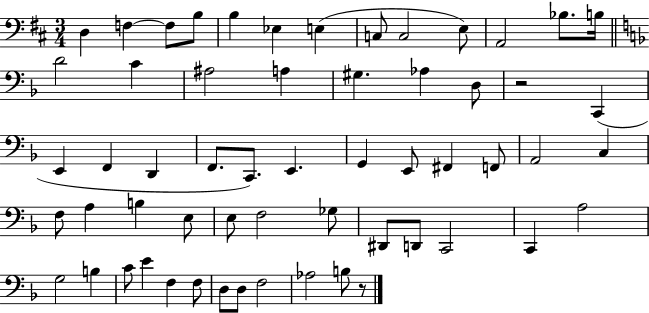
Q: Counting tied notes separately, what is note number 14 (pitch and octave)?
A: D4